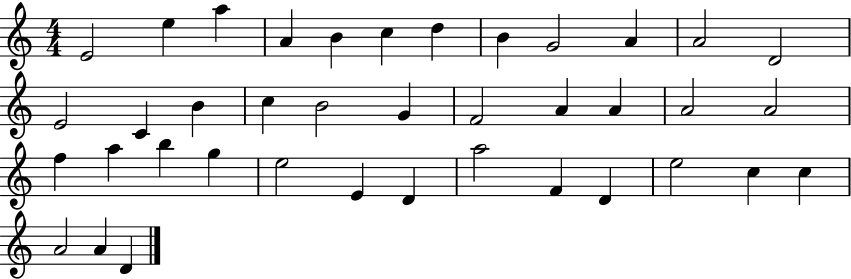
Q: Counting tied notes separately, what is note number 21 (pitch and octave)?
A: A4